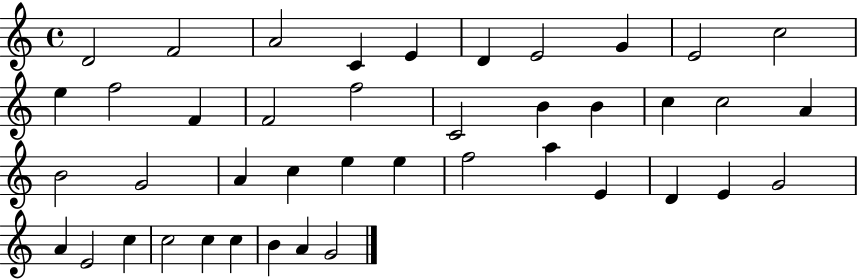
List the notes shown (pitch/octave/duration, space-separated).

D4/h F4/h A4/h C4/q E4/q D4/q E4/h G4/q E4/h C5/h E5/q F5/h F4/q F4/h F5/h C4/h B4/q B4/q C5/q C5/h A4/q B4/h G4/h A4/q C5/q E5/q E5/q F5/h A5/q E4/q D4/q E4/q G4/h A4/q E4/h C5/q C5/h C5/q C5/q B4/q A4/q G4/h